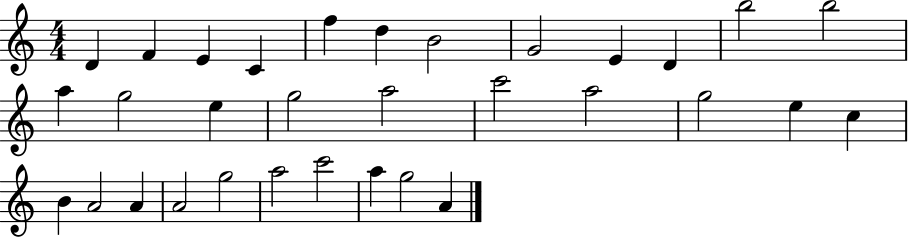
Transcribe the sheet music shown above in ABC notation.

X:1
T:
M:4/4
L:1/8
K:C
D2 F2 E2 C2 | f2 d2 B4 | G4 E2 D2 | b4 b4 |
a2 g4 e2 | g4 a4 | c'4 a4 | g4 e2 c2 |
B2 A4 A2 | A4 g4 | a4 c'4 | a2 g4 A2 |]